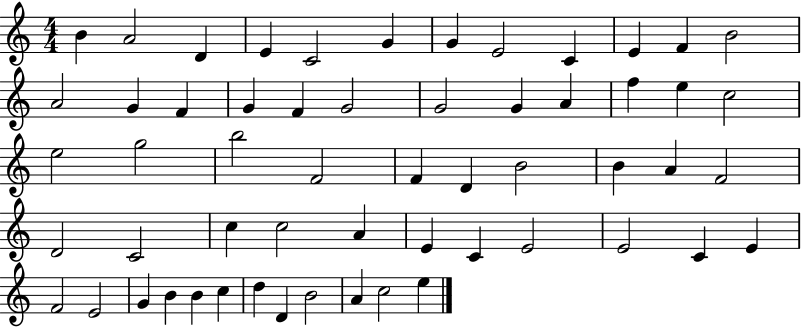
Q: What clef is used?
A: treble